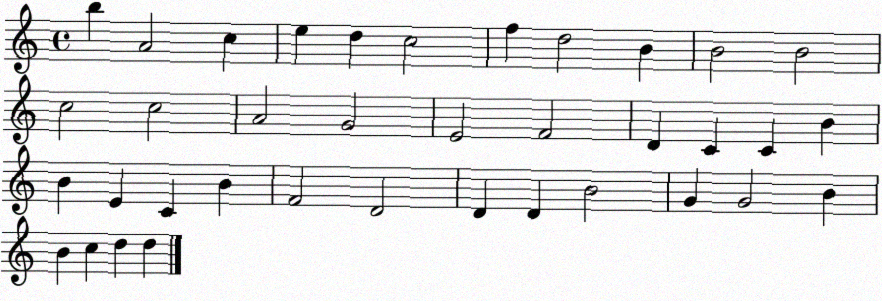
X:1
T:
M:C
L:1/8
K:C
b2 A4 c2 | e2 d2 c4 | f2 d4 B2 | B4 B4 |
c4 c4 | A4 G4 | E4 F4 | D2 C2 C2 B2 |
B2 E2 C2 B2 | F4 D4 | D2 D2 B4 | G2 G4 B2 |
B2 c2 d2 d2 |]